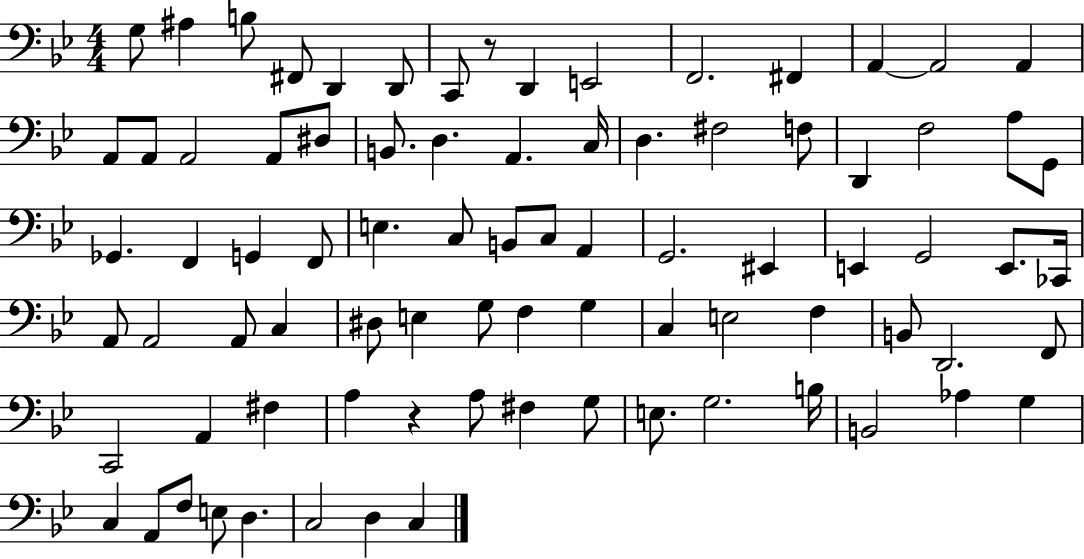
X:1
T:
M:4/4
L:1/8
K:Bb clef=bass
G, ^A,2 =B, ^F,, D,,2 D,, | C,, z D,,2 =E,,4 | F,,6 ^F,,2 | A,,2- A,,4 A,,2 |
A,, A,, A,,4 A,, ^D, | =B,,3/2 D,3 A,,3 C,/2 | D,3 ^F,4 =F, | D,,2 F,4 A, G,, |
_G,,3 F,,2 =G,,2 F,, | =E,3 C, =B,, C, A,,2 | G,,6 ^E,,2 | =E,,2 G,,4 =E,,3/2 _C,,/2 |
A,, A,,4 A,, C,2 | ^D, =E,2 G, F,2 G,2 | C,2 =E,4 F,2 | =B,, D,,6 F,, |
C,,4 A,,2 ^F,2 | A,2 z2 A, ^F,2 G, | =E,3/2 G,6 =B,/2 | =B,,4 _A,2 G,2 |
C,2 A,, F, =E, D,3 | C,4 D,2 C,2 |]